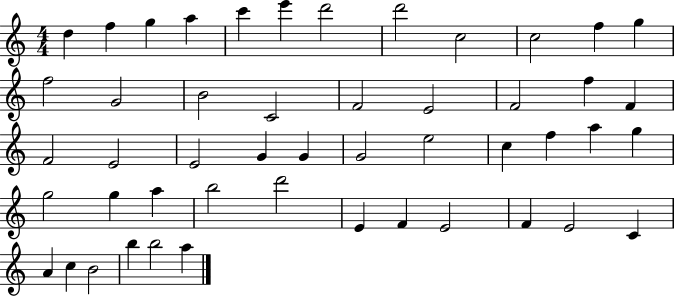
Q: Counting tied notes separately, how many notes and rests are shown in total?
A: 49